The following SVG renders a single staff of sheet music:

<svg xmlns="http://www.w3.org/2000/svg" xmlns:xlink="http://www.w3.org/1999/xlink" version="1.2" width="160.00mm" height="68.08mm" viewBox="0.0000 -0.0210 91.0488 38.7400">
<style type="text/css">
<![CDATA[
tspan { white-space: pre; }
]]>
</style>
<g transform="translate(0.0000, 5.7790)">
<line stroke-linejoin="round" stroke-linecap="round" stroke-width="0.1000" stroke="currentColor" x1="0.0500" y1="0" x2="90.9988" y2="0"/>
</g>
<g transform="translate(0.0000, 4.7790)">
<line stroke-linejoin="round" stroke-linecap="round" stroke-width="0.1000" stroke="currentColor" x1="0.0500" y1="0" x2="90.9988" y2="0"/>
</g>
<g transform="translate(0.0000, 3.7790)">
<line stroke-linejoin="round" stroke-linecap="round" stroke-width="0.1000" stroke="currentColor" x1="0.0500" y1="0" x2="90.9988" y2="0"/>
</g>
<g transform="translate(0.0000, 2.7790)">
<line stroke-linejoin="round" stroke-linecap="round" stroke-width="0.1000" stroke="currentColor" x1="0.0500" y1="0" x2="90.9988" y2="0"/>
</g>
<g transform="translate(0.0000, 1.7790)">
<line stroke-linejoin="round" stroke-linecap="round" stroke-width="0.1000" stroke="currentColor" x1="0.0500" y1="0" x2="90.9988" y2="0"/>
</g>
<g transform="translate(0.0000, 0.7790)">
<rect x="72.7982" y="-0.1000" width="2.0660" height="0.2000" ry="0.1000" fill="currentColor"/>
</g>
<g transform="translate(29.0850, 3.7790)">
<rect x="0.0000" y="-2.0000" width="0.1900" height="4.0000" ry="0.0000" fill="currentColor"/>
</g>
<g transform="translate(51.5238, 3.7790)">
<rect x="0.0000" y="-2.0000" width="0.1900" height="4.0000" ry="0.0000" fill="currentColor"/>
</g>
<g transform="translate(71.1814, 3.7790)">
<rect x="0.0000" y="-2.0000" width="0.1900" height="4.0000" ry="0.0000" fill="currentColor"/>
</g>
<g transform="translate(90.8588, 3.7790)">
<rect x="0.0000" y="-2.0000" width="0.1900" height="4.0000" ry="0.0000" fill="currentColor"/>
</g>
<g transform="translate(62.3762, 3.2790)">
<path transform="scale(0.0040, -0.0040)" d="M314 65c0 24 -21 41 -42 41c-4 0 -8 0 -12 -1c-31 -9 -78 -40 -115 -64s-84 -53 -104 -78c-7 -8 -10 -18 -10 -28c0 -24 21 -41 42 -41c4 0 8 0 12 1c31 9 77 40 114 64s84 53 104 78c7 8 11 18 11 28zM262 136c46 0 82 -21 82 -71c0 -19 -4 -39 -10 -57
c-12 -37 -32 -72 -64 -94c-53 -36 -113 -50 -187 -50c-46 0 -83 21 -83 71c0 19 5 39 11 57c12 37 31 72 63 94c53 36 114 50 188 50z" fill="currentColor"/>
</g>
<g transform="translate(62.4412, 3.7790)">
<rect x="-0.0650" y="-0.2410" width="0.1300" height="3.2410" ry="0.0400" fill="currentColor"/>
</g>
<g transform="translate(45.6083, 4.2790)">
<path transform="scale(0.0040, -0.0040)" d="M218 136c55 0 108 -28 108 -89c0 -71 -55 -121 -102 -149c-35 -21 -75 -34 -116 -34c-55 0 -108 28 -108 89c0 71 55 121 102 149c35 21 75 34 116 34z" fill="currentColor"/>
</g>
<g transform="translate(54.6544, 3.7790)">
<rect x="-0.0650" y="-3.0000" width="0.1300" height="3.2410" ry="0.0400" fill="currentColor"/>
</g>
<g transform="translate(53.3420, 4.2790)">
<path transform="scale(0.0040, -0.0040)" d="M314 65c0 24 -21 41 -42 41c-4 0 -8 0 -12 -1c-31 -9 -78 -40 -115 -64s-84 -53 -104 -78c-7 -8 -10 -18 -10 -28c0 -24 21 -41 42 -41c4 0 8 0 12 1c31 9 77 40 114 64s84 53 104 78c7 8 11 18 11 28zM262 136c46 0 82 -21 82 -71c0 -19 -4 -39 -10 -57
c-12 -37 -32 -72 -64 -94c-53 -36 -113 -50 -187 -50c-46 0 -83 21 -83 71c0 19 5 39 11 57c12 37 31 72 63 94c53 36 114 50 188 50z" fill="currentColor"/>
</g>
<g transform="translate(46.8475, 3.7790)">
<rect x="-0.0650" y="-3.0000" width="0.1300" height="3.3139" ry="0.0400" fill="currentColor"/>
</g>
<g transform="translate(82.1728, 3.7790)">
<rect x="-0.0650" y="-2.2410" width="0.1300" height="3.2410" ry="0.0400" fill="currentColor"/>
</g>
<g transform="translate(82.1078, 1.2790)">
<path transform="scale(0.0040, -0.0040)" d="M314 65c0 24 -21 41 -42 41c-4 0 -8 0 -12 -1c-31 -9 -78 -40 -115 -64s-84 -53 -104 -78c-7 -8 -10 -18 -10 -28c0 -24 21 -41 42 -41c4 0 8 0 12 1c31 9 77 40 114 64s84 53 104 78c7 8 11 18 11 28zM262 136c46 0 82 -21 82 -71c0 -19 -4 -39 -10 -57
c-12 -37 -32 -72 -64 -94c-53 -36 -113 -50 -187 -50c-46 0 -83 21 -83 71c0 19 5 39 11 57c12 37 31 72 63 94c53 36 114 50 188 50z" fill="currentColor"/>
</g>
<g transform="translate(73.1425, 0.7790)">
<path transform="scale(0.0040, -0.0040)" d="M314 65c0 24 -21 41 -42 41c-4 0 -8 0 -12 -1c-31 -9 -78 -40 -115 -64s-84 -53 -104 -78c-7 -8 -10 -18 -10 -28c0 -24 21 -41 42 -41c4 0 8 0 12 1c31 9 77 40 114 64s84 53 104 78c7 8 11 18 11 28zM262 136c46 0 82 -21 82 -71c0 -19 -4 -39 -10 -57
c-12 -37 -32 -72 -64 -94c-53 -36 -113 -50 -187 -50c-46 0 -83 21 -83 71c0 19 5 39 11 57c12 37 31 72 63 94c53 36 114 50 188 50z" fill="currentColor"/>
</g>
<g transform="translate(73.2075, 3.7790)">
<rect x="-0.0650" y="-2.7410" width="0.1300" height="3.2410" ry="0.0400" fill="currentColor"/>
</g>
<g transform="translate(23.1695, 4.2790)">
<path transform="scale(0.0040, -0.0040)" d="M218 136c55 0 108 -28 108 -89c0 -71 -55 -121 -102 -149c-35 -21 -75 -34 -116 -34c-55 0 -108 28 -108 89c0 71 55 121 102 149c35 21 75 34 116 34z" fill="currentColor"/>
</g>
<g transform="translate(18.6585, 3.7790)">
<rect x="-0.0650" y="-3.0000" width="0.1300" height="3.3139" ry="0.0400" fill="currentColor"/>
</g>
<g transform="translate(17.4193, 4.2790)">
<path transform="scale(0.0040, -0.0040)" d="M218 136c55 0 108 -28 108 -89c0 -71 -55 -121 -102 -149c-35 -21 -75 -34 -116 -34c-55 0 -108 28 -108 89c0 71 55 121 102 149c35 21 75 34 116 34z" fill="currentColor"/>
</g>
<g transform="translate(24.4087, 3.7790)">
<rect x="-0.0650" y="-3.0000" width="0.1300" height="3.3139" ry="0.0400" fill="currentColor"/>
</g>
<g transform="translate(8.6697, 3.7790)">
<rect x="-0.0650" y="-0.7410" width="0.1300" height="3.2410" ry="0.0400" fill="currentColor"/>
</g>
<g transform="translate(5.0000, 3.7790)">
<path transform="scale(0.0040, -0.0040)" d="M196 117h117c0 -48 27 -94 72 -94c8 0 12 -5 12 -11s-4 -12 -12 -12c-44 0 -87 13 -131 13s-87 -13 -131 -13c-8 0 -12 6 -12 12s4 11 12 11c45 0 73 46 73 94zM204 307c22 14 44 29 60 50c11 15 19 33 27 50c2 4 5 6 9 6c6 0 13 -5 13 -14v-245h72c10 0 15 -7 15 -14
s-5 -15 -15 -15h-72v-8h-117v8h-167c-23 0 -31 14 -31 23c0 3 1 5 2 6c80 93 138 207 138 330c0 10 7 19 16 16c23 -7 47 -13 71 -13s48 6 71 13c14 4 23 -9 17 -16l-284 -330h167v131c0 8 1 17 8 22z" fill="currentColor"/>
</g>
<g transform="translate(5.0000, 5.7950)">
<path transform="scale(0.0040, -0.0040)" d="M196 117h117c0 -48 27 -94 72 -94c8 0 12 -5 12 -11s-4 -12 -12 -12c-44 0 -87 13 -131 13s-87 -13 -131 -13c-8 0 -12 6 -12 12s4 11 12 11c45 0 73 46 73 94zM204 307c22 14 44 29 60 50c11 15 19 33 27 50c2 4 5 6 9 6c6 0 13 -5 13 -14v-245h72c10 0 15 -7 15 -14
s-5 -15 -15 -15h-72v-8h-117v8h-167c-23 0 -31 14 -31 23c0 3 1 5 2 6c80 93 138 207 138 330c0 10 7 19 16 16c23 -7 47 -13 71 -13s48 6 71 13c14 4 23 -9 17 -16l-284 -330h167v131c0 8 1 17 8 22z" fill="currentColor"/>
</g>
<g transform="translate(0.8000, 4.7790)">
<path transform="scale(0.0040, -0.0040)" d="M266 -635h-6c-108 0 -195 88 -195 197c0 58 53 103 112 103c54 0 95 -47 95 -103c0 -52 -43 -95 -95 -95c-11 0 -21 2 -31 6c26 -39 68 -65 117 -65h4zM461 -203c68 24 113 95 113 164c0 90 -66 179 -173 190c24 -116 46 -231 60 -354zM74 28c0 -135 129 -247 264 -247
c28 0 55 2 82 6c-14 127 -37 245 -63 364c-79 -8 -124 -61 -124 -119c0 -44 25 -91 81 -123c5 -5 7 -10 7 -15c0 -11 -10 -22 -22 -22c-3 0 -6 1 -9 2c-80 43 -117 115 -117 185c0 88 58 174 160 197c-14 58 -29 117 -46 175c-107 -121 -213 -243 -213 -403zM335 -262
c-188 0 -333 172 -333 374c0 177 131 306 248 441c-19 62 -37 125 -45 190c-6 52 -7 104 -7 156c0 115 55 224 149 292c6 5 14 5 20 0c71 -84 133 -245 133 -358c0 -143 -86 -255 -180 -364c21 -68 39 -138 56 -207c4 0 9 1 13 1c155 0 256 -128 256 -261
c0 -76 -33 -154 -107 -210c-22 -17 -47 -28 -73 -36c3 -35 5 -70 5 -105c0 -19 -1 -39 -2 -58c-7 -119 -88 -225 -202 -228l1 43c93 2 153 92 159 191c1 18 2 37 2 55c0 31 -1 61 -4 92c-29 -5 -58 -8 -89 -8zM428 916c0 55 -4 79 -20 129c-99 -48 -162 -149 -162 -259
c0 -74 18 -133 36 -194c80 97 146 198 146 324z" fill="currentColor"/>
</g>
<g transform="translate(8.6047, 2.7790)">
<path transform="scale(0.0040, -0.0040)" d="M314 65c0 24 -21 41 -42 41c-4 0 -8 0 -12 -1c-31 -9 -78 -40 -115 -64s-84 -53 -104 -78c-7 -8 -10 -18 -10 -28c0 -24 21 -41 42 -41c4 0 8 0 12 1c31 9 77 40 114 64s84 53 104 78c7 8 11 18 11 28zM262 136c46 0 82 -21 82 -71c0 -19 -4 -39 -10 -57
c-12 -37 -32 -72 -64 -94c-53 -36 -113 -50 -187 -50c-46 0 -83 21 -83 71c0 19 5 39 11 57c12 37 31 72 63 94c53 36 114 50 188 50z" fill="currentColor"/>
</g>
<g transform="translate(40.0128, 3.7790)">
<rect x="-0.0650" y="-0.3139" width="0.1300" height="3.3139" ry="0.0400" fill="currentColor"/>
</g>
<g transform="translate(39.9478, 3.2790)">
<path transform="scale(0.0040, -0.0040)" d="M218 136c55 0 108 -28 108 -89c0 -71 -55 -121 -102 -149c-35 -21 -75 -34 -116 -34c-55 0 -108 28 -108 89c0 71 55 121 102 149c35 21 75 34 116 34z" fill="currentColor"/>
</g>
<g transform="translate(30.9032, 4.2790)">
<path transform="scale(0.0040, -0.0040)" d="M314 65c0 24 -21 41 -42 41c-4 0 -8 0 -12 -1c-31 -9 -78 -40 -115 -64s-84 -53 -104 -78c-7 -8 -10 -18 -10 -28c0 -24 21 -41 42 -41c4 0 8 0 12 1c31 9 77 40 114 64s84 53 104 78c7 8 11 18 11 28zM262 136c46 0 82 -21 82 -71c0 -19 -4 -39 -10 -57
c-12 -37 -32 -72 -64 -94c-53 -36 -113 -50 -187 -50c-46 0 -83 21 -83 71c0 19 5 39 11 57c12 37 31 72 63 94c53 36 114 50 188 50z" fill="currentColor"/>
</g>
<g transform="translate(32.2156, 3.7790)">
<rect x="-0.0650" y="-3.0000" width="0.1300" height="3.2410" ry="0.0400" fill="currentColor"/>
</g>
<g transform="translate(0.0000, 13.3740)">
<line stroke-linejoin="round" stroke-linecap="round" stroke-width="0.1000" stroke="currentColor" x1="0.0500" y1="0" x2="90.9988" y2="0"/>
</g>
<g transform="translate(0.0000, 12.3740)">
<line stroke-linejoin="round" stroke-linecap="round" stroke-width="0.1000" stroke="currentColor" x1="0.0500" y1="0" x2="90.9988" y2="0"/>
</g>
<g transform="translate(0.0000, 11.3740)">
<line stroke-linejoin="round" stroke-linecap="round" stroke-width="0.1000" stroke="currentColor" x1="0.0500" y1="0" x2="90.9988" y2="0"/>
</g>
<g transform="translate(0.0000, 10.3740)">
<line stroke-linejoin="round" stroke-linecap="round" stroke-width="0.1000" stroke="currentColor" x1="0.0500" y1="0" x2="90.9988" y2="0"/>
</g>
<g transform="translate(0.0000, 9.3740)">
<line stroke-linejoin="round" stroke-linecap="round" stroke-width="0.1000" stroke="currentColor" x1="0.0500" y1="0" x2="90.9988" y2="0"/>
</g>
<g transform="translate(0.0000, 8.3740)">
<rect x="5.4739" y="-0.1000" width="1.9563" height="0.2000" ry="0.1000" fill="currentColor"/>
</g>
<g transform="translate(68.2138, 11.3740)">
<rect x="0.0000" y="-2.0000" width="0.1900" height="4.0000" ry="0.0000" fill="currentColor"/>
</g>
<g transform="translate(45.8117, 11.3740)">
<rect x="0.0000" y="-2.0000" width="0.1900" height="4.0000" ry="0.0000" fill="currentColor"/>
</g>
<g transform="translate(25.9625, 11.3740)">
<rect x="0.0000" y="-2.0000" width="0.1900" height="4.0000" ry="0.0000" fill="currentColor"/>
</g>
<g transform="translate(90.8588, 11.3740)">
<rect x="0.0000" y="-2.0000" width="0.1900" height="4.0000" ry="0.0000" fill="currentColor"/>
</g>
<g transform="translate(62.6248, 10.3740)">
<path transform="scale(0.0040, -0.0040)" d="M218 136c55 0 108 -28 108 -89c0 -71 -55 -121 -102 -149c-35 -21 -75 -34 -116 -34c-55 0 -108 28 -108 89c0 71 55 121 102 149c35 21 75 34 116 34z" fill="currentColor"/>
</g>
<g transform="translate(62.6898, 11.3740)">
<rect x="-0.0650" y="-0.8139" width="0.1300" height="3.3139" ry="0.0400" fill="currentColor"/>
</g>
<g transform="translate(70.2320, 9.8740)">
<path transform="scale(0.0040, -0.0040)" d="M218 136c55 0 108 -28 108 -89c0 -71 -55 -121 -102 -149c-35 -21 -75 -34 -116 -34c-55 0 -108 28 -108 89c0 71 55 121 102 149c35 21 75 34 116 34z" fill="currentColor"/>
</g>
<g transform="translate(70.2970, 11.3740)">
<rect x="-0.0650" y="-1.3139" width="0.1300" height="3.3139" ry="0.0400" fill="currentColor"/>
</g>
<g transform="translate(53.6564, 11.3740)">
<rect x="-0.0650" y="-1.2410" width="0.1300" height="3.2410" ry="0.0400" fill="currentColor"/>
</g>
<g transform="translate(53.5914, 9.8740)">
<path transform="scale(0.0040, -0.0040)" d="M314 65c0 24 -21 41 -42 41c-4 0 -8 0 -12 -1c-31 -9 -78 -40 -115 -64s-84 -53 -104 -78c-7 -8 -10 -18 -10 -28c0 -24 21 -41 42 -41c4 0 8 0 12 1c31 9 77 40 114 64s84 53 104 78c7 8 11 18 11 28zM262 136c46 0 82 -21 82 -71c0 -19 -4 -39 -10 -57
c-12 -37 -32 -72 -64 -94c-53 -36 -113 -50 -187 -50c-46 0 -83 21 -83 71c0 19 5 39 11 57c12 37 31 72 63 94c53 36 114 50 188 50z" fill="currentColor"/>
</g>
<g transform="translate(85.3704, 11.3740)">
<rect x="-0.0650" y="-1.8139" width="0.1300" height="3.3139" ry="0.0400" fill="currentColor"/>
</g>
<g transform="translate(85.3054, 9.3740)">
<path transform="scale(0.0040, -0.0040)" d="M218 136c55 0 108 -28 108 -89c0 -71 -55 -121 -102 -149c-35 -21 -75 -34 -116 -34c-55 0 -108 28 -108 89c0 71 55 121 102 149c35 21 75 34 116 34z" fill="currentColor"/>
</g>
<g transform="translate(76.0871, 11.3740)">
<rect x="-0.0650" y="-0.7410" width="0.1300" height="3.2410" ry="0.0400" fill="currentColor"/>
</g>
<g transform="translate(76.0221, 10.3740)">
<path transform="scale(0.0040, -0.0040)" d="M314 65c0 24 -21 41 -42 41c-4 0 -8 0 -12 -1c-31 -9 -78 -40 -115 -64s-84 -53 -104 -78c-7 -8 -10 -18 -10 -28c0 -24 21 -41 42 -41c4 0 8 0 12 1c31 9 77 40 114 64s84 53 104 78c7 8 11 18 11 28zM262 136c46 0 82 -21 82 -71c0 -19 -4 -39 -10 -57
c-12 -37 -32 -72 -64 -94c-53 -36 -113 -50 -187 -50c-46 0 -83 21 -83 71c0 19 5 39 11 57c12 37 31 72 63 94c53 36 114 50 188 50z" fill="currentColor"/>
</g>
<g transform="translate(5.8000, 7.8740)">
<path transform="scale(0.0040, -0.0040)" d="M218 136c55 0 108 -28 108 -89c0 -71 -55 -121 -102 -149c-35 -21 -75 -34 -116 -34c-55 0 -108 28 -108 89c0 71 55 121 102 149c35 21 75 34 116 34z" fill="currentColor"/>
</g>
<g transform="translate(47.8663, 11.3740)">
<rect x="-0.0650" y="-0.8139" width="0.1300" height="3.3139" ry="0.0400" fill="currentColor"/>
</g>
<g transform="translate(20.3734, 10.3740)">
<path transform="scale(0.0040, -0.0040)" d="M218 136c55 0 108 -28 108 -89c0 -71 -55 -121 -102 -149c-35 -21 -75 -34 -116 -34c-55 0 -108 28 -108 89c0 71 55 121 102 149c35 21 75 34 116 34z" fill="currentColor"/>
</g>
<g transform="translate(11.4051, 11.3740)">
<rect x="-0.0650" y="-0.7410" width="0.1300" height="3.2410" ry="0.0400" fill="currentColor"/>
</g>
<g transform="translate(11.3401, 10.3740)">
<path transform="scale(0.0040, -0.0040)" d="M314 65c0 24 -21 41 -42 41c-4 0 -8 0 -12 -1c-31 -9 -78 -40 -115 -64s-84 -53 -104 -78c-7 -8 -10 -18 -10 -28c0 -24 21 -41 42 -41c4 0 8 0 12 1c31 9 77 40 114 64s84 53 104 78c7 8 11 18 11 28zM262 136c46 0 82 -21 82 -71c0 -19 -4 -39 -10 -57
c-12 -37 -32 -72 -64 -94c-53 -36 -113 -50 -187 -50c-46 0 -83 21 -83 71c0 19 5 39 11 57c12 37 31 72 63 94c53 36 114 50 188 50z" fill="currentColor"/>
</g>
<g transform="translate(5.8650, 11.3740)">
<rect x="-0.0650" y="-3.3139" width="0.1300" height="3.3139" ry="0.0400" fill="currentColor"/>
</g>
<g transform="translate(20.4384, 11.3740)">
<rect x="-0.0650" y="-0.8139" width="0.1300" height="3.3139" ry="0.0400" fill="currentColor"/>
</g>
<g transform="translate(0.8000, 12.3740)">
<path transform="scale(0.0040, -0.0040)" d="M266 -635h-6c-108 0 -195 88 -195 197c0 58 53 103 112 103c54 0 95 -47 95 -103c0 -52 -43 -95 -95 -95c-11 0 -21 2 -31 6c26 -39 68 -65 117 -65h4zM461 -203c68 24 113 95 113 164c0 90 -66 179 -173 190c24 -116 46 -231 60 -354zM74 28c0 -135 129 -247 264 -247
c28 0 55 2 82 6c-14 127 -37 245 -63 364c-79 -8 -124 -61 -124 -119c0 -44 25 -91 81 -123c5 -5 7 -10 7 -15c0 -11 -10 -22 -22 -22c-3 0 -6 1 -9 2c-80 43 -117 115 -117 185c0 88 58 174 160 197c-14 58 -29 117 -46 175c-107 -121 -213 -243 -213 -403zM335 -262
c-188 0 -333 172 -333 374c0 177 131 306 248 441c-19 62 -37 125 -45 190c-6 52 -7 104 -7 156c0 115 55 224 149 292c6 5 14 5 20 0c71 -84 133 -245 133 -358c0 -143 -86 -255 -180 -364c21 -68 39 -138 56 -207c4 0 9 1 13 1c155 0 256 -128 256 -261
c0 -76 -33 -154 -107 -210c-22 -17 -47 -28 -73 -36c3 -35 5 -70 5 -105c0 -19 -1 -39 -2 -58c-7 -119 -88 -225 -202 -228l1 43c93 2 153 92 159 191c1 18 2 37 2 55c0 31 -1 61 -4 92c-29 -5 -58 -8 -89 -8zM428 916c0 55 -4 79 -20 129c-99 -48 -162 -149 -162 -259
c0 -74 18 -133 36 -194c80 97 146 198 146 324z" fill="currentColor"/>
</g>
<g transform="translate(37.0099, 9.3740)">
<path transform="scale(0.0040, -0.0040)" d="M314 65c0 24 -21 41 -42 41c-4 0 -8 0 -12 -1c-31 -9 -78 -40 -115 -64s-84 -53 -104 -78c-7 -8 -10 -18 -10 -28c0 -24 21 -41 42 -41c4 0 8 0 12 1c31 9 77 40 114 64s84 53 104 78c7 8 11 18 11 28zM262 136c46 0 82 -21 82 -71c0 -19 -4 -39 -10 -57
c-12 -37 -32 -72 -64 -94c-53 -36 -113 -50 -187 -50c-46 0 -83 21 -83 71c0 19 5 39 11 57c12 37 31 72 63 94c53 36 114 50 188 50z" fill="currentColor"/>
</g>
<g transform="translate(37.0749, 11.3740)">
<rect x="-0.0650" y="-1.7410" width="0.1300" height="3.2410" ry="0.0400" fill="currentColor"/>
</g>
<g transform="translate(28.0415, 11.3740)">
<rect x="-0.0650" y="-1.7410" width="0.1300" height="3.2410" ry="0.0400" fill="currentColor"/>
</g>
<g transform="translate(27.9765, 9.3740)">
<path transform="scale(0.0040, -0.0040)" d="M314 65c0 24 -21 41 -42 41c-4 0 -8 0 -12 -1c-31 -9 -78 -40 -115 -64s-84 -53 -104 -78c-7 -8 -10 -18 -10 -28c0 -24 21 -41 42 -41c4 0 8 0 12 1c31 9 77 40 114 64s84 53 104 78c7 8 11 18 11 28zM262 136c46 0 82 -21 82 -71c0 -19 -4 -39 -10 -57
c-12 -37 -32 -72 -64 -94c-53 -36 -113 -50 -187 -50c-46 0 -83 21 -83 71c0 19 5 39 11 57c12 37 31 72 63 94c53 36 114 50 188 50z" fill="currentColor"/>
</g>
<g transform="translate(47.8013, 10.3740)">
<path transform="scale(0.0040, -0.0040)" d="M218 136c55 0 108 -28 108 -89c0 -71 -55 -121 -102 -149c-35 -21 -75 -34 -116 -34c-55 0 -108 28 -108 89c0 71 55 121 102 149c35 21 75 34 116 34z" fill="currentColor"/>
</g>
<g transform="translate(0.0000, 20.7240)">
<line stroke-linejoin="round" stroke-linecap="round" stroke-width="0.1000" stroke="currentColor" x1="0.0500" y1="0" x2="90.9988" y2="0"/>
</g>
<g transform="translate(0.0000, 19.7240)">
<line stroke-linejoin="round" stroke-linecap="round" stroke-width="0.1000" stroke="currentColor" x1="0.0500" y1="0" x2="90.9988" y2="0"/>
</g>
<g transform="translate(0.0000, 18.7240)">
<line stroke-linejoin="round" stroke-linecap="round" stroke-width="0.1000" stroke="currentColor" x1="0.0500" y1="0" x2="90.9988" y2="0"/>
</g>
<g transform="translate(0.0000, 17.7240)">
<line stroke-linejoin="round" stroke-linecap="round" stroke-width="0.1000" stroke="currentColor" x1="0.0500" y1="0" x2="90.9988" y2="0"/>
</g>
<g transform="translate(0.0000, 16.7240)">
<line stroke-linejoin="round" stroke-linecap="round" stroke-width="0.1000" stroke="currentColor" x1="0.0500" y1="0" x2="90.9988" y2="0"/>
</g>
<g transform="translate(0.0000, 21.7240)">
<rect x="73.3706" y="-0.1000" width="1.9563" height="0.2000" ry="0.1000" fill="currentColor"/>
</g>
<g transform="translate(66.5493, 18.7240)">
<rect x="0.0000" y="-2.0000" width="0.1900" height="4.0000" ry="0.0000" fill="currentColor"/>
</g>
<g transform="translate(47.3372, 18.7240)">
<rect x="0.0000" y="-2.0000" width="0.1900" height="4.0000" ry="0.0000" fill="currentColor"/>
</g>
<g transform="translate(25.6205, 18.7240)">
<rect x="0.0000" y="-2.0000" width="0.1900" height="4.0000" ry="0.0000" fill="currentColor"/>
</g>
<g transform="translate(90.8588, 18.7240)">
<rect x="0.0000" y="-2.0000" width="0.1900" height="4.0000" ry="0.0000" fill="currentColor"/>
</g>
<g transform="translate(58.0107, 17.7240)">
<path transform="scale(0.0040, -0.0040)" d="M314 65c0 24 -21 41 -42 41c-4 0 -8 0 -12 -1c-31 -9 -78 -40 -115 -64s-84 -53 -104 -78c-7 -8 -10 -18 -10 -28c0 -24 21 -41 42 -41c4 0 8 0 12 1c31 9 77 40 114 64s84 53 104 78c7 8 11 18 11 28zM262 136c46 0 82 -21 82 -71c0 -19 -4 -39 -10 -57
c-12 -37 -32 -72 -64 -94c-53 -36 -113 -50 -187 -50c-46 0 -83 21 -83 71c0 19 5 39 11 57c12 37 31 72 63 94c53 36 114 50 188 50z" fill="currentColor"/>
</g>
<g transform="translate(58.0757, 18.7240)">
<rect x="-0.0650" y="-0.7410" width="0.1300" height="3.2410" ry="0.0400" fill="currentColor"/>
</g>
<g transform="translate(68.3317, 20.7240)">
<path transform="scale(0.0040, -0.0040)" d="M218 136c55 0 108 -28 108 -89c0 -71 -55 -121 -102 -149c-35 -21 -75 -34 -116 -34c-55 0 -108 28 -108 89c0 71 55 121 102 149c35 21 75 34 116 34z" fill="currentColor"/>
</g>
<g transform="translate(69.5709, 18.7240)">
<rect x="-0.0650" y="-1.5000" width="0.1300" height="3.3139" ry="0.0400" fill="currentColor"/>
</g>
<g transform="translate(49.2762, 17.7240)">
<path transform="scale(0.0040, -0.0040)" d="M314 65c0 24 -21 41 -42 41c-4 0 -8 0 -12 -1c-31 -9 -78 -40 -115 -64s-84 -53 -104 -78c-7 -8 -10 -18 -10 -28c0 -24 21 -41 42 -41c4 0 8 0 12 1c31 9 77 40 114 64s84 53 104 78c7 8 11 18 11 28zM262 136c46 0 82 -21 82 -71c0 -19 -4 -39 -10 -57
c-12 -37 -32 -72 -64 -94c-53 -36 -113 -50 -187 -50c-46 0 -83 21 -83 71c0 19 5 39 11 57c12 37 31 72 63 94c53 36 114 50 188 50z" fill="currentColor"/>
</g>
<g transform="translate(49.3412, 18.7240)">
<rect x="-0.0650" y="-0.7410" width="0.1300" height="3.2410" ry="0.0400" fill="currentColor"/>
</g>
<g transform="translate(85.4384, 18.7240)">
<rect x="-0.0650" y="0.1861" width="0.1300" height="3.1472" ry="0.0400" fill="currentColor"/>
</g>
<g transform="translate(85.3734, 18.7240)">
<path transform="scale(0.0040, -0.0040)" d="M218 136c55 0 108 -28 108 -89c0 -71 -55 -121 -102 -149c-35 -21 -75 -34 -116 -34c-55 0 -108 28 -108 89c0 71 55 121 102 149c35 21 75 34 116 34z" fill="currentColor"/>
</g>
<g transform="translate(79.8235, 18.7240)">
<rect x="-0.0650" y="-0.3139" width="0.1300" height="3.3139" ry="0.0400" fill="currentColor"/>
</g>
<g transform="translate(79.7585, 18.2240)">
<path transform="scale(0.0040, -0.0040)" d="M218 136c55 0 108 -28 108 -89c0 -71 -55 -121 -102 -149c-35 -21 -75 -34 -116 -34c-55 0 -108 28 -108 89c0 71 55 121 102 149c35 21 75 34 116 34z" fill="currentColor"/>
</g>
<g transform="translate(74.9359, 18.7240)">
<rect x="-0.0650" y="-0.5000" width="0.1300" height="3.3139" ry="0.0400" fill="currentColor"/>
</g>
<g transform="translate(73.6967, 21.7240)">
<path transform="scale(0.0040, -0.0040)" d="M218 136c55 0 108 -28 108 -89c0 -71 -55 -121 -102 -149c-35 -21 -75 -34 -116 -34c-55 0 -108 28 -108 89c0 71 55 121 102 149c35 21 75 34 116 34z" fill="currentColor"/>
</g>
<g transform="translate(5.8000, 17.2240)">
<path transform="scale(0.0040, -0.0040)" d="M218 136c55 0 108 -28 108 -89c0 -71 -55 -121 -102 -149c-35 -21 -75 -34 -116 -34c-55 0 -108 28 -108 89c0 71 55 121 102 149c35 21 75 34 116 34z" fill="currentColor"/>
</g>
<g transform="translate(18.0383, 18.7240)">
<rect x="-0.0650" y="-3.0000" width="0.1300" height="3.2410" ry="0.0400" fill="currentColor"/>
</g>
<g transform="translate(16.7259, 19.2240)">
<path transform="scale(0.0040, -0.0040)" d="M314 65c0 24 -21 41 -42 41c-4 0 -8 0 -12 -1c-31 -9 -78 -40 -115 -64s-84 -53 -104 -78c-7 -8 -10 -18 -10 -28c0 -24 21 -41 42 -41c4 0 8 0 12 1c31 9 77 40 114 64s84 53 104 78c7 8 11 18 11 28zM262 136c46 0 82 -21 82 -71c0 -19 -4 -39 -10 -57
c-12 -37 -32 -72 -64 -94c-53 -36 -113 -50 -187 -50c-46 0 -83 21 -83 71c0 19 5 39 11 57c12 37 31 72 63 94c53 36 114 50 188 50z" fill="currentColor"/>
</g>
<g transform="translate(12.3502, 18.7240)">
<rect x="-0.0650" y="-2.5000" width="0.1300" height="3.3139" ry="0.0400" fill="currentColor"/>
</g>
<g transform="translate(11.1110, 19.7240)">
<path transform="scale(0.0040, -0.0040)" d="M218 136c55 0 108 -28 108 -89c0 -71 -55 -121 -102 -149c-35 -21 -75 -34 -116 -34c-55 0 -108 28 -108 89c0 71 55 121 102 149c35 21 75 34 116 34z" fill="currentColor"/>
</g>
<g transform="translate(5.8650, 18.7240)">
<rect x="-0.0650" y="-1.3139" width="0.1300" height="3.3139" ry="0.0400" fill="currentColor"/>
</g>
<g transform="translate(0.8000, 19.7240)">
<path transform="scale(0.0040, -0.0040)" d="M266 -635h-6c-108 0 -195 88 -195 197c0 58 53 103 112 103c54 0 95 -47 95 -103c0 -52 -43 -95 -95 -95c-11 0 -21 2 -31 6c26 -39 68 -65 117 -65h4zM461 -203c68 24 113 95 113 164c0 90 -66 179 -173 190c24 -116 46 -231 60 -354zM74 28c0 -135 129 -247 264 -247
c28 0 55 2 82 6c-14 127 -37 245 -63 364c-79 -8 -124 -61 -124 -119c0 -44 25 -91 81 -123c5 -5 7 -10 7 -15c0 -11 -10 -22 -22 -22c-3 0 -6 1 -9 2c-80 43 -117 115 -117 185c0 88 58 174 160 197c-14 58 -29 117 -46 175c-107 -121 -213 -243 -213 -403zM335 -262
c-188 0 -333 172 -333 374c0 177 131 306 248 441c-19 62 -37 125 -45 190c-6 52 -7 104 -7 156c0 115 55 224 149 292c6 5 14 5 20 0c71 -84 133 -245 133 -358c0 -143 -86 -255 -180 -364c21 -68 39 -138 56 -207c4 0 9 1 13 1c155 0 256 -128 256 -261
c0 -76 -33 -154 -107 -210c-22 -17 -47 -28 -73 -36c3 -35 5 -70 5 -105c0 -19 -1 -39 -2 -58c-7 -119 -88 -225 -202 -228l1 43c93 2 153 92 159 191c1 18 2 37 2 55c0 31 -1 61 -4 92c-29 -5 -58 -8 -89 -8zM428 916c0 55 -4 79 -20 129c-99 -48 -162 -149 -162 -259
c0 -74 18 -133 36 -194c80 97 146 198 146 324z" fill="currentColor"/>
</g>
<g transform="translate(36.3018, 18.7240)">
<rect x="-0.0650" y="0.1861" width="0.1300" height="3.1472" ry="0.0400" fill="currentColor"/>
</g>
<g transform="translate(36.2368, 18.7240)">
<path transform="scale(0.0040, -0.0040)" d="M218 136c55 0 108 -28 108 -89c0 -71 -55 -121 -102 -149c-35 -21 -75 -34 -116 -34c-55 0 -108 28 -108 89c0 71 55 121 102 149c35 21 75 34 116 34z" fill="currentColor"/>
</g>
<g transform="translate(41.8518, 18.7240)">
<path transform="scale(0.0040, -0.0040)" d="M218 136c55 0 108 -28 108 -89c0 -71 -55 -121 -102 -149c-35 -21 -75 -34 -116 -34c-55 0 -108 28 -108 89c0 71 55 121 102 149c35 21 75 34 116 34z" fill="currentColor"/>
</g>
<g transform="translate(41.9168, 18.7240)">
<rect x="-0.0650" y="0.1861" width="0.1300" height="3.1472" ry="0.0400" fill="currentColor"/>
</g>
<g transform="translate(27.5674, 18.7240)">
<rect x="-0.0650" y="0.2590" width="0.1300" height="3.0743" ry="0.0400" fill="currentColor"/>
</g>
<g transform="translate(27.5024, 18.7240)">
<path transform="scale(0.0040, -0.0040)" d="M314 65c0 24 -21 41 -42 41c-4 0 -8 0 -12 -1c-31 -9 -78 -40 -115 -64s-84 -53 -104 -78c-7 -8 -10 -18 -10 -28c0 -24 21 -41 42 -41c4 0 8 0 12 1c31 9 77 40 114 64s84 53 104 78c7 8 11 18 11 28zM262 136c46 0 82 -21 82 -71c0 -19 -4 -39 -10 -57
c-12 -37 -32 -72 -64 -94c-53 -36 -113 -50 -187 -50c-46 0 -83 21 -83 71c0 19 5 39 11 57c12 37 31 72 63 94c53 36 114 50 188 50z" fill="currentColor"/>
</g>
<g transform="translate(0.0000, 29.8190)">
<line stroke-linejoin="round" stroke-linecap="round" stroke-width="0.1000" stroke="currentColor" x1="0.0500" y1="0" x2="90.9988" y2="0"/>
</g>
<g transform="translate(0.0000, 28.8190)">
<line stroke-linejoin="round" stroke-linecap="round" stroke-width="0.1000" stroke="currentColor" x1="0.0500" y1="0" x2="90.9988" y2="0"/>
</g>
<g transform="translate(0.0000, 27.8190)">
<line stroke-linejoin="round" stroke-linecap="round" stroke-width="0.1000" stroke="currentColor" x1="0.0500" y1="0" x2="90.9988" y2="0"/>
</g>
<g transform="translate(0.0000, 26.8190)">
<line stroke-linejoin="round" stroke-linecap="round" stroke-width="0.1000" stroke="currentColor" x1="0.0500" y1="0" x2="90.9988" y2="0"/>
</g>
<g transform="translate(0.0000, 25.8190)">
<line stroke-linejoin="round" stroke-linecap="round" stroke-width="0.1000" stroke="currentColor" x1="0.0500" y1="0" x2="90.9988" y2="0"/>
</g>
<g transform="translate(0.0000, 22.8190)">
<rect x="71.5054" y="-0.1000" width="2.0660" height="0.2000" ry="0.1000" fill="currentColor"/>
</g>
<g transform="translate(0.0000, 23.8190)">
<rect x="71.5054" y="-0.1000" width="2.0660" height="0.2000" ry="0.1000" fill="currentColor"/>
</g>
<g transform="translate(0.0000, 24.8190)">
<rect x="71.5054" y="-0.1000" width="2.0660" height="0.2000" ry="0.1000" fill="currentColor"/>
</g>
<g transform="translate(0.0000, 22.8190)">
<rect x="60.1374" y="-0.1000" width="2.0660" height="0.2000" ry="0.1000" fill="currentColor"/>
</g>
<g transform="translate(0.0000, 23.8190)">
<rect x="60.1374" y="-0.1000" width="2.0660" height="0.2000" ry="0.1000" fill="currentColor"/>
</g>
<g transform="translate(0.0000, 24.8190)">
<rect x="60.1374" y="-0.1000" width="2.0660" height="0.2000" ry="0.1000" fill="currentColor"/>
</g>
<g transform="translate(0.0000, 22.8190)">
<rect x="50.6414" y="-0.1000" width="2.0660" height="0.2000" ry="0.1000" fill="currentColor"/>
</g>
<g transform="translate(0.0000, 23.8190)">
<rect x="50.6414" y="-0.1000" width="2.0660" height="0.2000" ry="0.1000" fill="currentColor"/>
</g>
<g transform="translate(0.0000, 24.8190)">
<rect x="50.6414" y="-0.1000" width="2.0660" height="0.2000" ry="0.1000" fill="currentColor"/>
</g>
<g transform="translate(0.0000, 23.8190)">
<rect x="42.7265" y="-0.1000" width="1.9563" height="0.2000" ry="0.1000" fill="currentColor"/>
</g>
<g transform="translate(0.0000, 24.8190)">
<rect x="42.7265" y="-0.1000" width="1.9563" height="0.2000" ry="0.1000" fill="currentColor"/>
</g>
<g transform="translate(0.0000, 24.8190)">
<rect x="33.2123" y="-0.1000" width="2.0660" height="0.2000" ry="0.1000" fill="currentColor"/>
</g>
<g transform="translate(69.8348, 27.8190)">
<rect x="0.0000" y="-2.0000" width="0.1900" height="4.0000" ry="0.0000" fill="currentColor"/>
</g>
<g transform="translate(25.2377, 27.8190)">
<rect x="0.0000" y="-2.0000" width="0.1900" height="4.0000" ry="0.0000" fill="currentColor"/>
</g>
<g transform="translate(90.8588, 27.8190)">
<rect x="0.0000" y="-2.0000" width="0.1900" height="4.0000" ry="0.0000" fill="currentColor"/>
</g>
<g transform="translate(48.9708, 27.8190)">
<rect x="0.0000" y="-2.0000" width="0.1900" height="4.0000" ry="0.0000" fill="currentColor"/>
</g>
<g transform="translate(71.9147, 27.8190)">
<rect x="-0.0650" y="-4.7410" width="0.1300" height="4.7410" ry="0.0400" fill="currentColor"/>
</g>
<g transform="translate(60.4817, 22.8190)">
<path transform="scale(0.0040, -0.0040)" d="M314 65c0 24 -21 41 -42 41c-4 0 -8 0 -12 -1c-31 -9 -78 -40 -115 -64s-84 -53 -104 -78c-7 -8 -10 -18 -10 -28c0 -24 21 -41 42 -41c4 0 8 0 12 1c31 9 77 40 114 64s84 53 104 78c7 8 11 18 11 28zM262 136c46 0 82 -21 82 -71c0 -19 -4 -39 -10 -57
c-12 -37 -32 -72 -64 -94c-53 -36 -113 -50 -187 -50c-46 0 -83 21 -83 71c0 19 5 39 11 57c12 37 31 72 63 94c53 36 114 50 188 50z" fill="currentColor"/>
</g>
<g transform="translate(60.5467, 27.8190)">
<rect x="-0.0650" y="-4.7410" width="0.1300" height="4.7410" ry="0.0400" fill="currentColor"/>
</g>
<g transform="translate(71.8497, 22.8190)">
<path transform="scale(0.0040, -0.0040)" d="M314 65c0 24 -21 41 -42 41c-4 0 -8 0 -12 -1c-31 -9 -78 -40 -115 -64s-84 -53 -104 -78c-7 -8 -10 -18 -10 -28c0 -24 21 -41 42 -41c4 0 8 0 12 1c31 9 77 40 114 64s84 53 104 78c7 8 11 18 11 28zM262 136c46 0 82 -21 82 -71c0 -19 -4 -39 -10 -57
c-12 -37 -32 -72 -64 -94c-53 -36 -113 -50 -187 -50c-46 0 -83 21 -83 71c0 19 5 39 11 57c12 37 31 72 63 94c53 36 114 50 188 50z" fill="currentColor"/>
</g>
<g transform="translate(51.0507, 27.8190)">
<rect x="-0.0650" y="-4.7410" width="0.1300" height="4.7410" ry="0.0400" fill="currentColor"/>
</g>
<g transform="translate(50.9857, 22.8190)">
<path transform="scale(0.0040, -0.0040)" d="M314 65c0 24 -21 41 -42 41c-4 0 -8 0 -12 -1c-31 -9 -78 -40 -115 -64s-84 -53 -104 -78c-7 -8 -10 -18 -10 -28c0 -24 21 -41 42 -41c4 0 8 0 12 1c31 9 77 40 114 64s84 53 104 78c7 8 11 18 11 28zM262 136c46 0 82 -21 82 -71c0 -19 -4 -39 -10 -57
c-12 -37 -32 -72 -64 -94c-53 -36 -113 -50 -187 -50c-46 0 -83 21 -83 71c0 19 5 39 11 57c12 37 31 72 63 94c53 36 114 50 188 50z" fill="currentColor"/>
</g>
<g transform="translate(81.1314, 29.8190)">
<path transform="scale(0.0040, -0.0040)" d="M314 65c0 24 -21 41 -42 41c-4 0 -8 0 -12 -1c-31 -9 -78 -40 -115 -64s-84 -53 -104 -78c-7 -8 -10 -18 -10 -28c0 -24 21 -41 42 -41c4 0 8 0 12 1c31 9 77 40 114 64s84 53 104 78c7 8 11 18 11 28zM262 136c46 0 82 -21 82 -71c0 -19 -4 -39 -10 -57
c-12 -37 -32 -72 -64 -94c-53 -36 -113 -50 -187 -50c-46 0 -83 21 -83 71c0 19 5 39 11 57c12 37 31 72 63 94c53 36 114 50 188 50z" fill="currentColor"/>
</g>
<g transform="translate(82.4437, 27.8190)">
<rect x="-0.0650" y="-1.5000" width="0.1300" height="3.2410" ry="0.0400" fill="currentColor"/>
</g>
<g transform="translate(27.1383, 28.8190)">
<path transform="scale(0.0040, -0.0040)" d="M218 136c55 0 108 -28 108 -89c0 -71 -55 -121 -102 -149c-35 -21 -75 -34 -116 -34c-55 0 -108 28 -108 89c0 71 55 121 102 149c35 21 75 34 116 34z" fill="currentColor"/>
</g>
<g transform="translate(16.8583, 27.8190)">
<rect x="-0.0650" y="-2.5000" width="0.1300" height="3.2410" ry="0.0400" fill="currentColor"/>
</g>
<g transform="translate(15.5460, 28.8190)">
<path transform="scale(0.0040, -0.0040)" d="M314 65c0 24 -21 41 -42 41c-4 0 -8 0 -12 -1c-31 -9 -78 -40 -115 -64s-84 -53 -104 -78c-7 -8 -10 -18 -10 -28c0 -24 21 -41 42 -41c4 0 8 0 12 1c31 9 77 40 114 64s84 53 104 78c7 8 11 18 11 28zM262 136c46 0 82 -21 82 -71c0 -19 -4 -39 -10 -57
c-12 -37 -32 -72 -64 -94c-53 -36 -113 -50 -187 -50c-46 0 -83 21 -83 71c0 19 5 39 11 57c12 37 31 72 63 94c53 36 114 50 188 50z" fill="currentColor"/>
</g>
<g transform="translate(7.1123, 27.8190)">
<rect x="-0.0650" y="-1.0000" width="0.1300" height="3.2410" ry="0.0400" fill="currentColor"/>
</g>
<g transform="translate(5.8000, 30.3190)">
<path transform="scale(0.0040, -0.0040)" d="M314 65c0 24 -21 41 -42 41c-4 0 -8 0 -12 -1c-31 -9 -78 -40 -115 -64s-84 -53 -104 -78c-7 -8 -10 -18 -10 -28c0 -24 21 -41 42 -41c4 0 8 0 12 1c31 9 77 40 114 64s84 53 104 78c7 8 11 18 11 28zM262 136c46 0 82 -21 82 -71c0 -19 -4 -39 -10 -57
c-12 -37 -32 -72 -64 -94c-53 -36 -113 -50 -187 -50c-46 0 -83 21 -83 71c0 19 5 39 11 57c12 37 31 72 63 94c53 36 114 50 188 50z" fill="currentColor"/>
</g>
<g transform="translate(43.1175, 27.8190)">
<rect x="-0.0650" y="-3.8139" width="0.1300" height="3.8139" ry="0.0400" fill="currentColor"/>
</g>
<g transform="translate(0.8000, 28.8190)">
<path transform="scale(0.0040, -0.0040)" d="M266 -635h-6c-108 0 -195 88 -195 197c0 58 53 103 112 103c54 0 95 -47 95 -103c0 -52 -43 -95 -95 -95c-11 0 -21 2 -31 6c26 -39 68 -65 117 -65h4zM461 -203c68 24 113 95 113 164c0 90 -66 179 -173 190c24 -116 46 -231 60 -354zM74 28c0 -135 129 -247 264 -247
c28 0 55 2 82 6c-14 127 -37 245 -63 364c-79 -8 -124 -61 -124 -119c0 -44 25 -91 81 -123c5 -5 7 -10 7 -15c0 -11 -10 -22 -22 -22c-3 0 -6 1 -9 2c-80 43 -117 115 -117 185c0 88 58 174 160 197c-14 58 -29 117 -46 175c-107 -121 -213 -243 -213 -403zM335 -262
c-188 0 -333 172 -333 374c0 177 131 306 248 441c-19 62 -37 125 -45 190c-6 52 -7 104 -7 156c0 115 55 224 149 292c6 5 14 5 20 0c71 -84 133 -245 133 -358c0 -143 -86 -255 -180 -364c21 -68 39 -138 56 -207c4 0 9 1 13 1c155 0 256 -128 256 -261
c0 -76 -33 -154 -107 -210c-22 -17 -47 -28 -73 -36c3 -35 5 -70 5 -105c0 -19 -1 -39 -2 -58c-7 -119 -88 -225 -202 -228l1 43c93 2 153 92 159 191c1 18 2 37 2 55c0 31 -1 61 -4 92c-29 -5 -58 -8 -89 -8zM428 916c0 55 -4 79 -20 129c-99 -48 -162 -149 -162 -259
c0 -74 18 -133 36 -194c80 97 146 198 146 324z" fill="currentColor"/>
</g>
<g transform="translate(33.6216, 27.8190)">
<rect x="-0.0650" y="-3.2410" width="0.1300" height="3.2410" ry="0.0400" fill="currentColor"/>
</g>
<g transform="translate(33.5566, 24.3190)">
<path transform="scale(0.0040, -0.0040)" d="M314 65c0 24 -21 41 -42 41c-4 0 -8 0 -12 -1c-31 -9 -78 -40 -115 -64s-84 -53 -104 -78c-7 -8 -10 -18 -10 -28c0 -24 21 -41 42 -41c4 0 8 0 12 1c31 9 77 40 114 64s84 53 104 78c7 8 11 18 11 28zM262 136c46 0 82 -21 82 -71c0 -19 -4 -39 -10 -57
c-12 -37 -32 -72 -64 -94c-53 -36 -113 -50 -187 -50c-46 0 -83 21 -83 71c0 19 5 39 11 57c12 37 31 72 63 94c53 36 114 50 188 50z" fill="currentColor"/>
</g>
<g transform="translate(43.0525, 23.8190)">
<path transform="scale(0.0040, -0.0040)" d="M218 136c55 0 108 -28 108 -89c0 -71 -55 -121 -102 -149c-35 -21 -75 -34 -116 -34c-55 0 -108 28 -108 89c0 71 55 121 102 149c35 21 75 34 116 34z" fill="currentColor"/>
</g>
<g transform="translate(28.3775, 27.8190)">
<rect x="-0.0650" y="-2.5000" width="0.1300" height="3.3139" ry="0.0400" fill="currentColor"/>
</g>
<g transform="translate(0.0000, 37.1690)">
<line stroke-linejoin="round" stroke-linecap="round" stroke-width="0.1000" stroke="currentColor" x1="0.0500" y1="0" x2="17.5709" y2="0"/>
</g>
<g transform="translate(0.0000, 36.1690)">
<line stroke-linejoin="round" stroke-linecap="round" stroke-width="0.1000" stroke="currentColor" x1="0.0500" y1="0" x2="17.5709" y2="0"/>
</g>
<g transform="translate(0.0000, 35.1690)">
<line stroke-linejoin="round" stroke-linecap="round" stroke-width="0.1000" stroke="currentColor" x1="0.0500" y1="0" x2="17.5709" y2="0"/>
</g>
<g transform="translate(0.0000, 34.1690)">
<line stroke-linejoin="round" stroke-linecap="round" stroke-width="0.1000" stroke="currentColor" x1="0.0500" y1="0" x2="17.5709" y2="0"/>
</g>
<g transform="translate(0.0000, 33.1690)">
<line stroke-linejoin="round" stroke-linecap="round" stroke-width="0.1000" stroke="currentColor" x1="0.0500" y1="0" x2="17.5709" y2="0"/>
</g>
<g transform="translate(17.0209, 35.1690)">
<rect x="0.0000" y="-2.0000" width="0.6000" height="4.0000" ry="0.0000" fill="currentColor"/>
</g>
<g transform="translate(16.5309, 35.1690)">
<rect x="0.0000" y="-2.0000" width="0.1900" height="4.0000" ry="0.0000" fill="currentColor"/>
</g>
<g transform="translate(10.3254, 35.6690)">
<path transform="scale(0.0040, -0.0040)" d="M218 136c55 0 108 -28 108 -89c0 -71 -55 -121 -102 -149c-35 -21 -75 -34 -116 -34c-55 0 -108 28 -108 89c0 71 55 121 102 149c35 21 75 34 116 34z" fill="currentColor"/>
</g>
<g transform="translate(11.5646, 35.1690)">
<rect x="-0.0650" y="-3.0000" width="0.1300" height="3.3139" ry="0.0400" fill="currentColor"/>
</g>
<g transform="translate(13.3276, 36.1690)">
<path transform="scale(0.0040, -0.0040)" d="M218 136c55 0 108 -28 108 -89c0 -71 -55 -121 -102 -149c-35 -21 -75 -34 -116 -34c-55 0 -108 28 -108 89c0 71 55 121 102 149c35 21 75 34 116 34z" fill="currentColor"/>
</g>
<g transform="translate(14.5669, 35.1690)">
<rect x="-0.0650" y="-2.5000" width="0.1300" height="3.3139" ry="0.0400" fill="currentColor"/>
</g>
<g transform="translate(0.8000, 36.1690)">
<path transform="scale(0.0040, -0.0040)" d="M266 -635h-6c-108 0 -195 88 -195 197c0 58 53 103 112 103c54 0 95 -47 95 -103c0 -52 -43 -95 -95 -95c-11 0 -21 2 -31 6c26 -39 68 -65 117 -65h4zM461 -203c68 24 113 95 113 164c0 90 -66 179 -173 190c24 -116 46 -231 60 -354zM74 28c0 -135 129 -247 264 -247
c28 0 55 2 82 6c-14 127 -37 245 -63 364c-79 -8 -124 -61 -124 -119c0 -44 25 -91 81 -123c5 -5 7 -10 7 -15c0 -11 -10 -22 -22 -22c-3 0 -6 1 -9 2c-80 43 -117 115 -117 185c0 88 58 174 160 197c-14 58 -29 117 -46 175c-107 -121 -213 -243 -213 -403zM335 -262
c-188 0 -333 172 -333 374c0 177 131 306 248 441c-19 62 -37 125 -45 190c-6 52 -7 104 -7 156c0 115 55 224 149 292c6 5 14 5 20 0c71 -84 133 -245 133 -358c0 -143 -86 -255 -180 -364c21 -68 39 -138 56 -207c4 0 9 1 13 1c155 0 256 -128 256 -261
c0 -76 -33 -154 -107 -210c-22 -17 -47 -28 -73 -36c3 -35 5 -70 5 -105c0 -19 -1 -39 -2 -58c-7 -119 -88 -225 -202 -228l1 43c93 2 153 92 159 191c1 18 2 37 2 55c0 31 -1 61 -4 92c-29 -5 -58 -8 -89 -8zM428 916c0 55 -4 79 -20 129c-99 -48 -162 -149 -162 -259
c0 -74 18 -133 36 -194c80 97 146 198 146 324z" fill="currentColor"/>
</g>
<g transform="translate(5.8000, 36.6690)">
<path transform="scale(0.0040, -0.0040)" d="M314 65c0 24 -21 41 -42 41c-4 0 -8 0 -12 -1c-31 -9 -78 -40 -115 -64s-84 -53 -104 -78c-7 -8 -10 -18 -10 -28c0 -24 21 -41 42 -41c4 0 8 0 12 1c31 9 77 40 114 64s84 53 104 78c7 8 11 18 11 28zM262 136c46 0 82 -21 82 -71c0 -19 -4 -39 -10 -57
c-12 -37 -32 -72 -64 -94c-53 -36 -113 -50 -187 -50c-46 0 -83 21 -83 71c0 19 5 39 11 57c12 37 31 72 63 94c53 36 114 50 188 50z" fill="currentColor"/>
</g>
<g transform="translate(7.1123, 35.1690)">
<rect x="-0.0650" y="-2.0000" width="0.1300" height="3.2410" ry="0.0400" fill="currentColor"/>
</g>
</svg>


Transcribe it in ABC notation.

X:1
T:
M:4/4
L:1/8
K:C
d4 A2 A2 | A4 c2 A2 | A4 c4 | a4 g4 |
b2 d4 d2 | f4 f4 | d2 e4 d2 | e2 d4 f2 |
e2 G2 A4 | B4 B2 B2 | d4 d4 | E2 C2 c2 B2 |
D4 G4 | G2 b4 c'2 | e'4 e'4 | e'4 E4 |
F4 A2 G2 |]